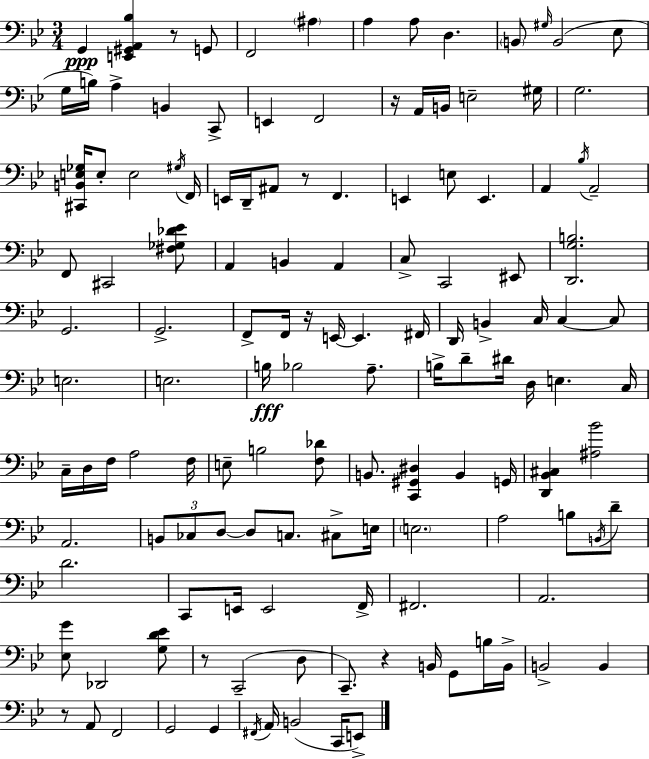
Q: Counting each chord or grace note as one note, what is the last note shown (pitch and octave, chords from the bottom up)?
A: E2